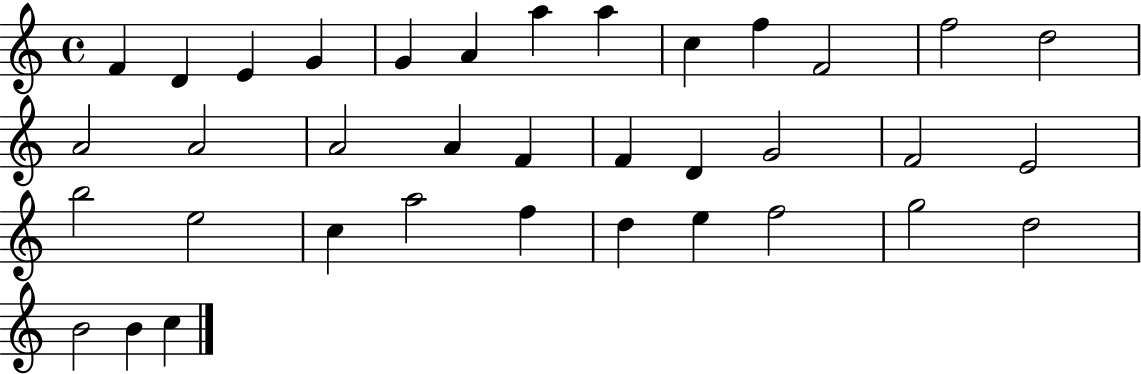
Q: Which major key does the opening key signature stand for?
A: C major